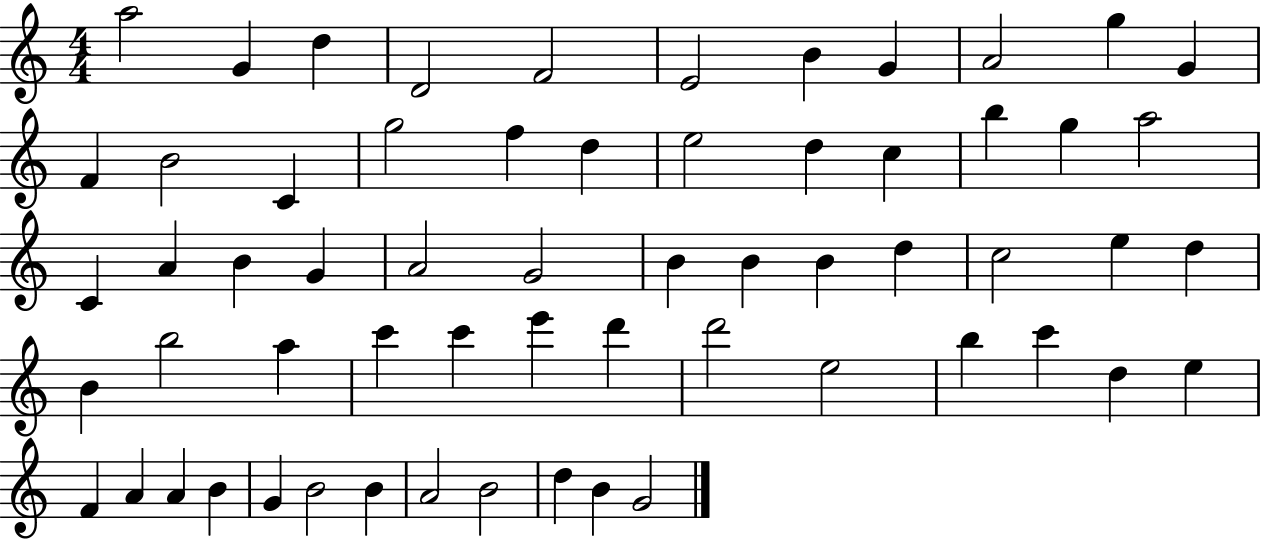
X:1
T:
M:4/4
L:1/8
K:C
a4 G2 d2 | D4 F4 | E4 B2 G2 | A4 g2 G2 |
F2 B4 C2 | g4 f2 d2 | e4 d2 c2 | b2 g2 a4 |
C2 A2 B2 G2 | A4 G4 | B2 B2 B2 d2 | c4 e2 d2 |
B2 b4 a2 | c'2 c'2 e'2 d'2 | d'4 e4 | b2 c'2 d2 e2 |
F2 A2 A2 B2 | G2 B4 B2 | A4 B4 | d2 B2 G4 |]